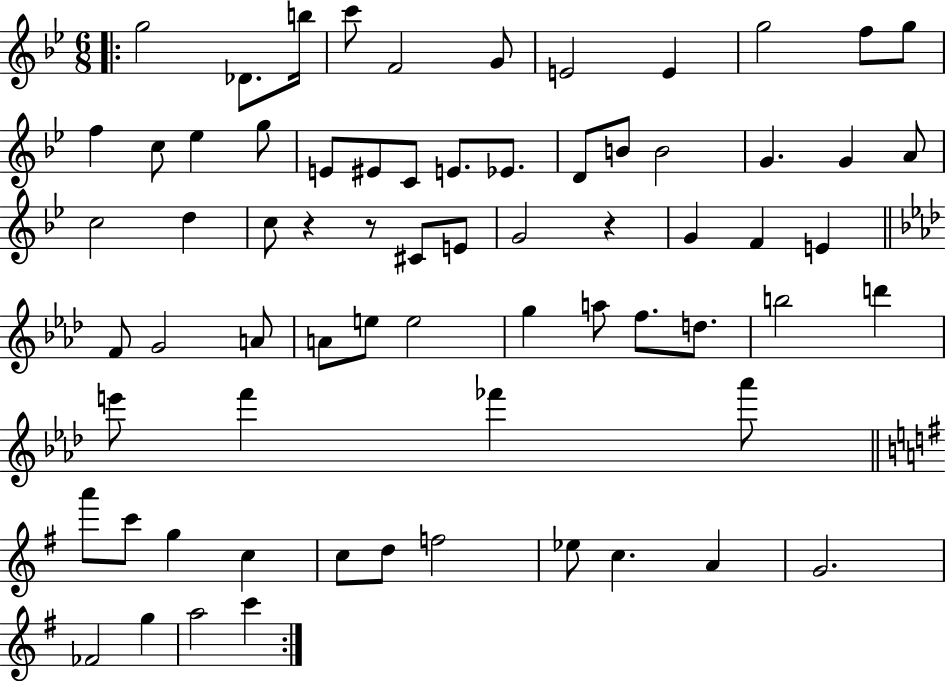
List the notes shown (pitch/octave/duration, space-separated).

G5/h Db4/e. B5/s C6/e F4/h G4/e E4/h E4/q G5/h F5/e G5/e F5/q C5/e Eb5/q G5/e E4/e E#4/e C4/e E4/e. Eb4/e. D4/e B4/e B4/h G4/q. G4/q A4/e C5/h D5/q C5/e R/q R/e C#4/e E4/e G4/h R/q G4/q F4/q E4/q F4/e G4/h A4/e A4/e E5/e E5/h G5/q A5/e F5/e. D5/e. B5/h D6/q E6/e F6/q Fb6/q Ab6/e A6/e C6/e G5/q C5/q C5/e D5/e F5/h Eb5/e C5/q. A4/q G4/h. Fb4/h G5/q A5/h C6/q